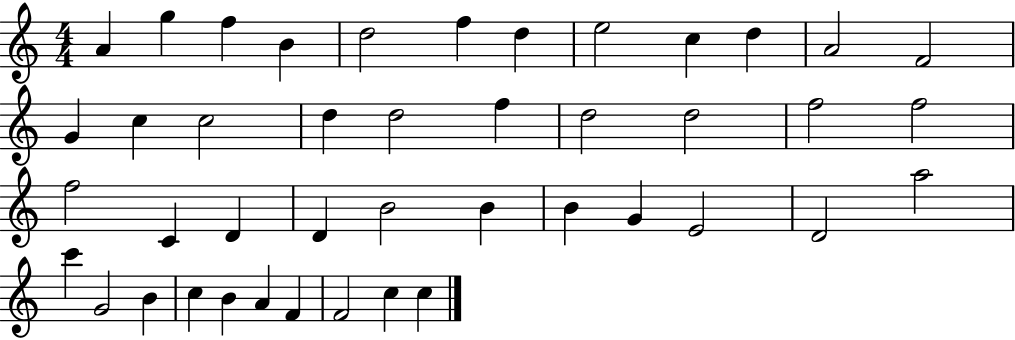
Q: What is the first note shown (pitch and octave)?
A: A4